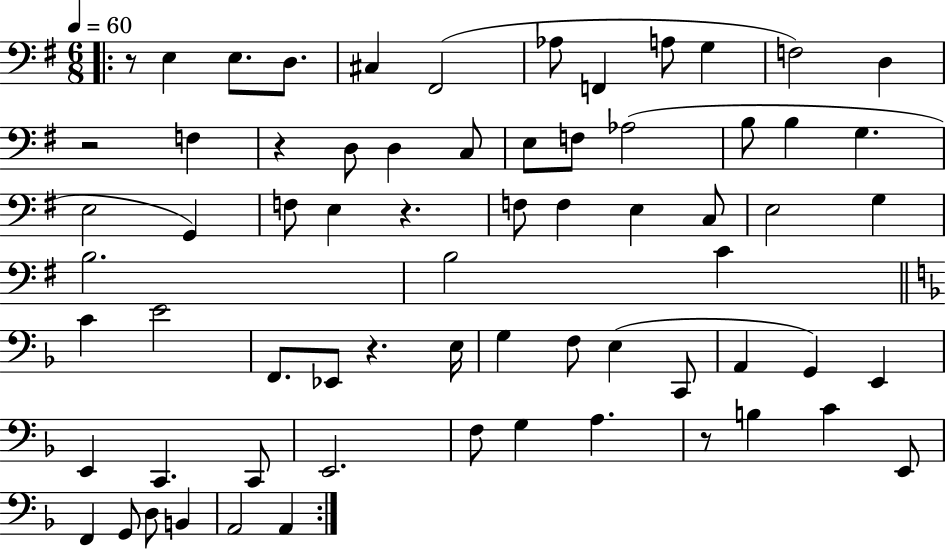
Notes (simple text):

R/e E3/q E3/e. D3/e. C#3/q F#2/h Ab3/e F2/q A3/e G3/q F3/h D3/q R/h F3/q R/q D3/e D3/q C3/e E3/e F3/e Ab3/h B3/e B3/q G3/q. E3/h G2/q F3/e E3/q R/q. F3/e F3/q E3/q C3/e E3/h G3/q B3/h. B3/h C4/q C4/q E4/h F2/e. Eb2/e R/q. E3/s G3/q F3/e E3/q C2/e A2/q G2/q E2/q E2/q C2/q. C2/e E2/h. F3/e G3/q A3/q. R/e B3/q C4/q E2/e F2/q G2/e D3/e B2/q A2/h A2/q